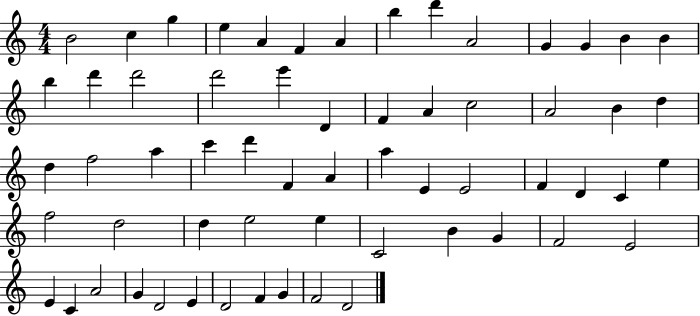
{
  \clef treble
  \numericTimeSignature
  \time 4/4
  \key c \major
  b'2 c''4 g''4 | e''4 a'4 f'4 a'4 | b''4 d'''4 a'2 | g'4 g'4 b'4 b'4 | \break b''4 d'''4 d'''2 | d'''2 e'''4 d'4 | f'4 a'4 c''2 | a'2 b'4 d''4 | \break d''4 f''2 a''4 | c'''4 d'''4 f'4 a'4 | a''4 e'4 e'2 | f'4 d'4 c'4 e''4 | \break f''2 d''2 | d''4 e''2 e''4 | c'2 b'4 g'4 | f'2 e'2 | \break e'4 c'4 a'2 | g'4 d'2 e'4 | d'2 f'4 g'4 | f'2 d'2 | \break \bar "|."
}